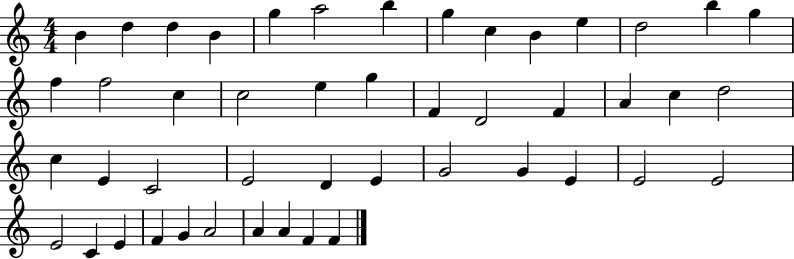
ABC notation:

X:1
T:
M:4/4
L:1/8
K:C
B2 d2 d2 B2 | g2 a4 b2 | g2 c2 B2 e2 | d4 b2 g2 |
f2 f4 c2 | c4 e2 g2 | F2 D4 F2 | A2 c2 d4 |
c2 E2 C4 | E4 D2 E2 | G4 G2 E2 | E4 E4 |
E4 C2 E2 | F2 G2 A4 | A2 A2 F2 F2 |]